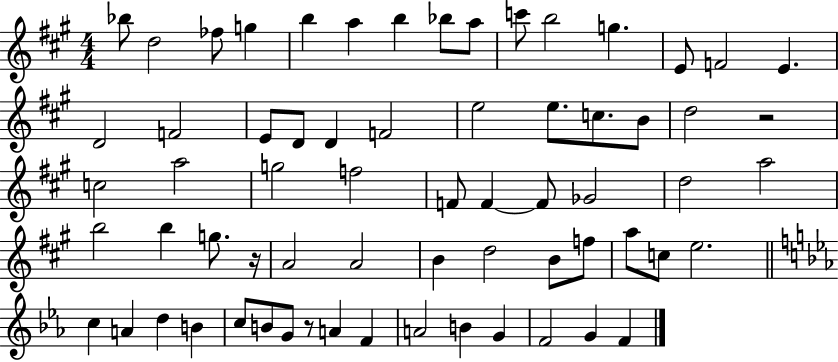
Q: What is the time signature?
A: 4/4